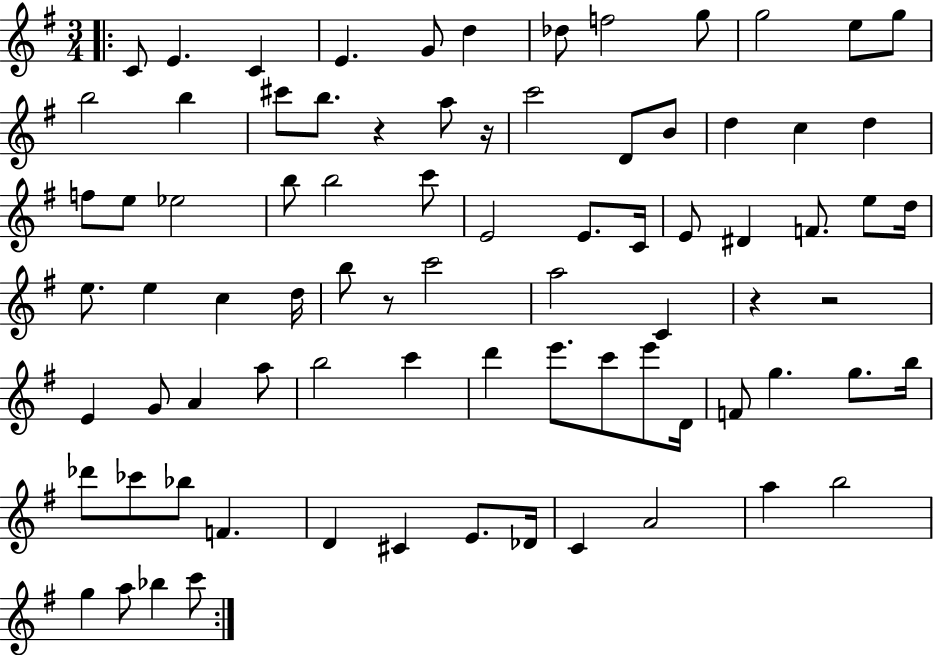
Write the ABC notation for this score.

X:1
T:
M:3/4
L:1/8
K:G
|: C E3 C2 | E3 G d2 | _d =f4 g | g4 e g |
b4 b2 | ^c' b3/2 z2 a z/2 | c'4 D B | d2 c2 d2 |
=f e _e4 | b b4 c' | E4 E3/2 C/2 | E ^D2 =F3/2 e =d/2 |
e3/2 e2 c2 d/2 | b z c'4 | a4 C2 | z2 z4 |
E2 G A2 a | b4 c'2 | d'2 e'3/2 c' e' D/2 | =F g3 g3/2 b/2 |
_d' _c' _b =F3 | D2 ^C2 E3/2 _D/2 | C2 A4 | a2 b4 |
g2 a _b2 c' :|